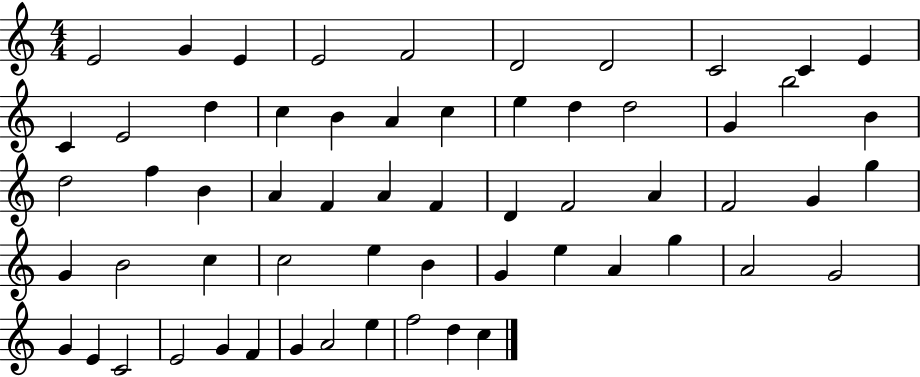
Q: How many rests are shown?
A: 0